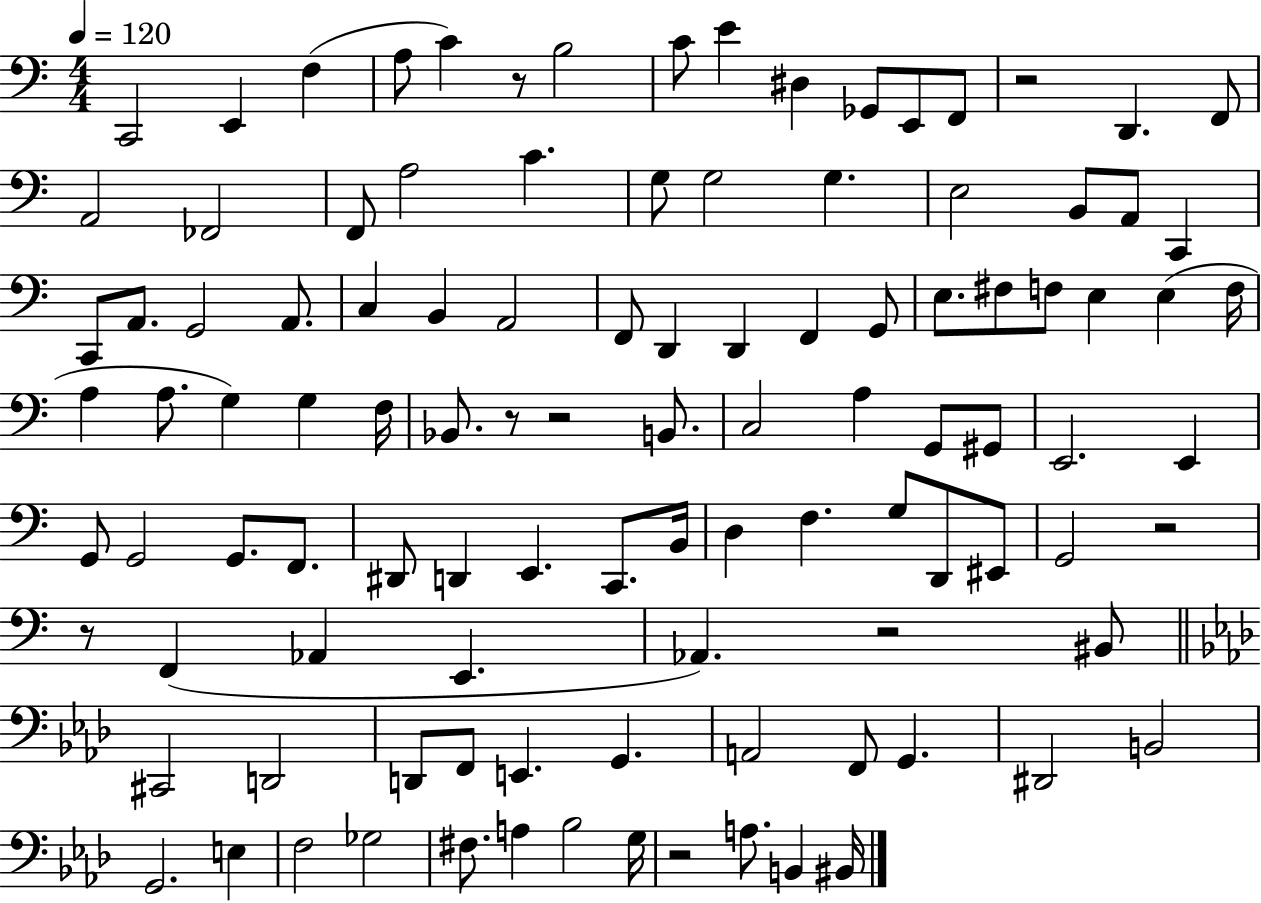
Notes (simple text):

C2/h E2/q F3/q A3/e C4/q R/e B3/h C4/e E4/q D#3/q Gb2/e E2/e F2/e R/h D2/q. F2/e A2/h Fb2/h F2/e A3/h C4/q. G3/e G3/h G3/q. E3/h B2/e A2/e C2/q C2/e A2/e. G2/h A2/e. C3/q B2/q A2/h F2/e D2/q D2/q F2/q G2/e E3/e. F#3/e F3/e E3/q E3/q F3/s A3/q A3/e. G3/q G3/q F3/s Bb2/e. R/e R/h B2/e. C3/h A3/q G2/e G#2/e E2/h. E2/q G2/e G2/h G2/e. F2/e. D#2/e D2/q E2/q. C2/e. B2/s D3/q F3/q. G3/e D2/e E#2/e G2/h R/h R/e F2/q Ab2/q E2/q. Ab2/q. R/h B#2/e C#2/h D2/h D2/e F2/e E2/q. G2/q. A2/h F2/e G2/q. D#2/h B2/h G2/h. E3/q F3/h Gb3/h F#3/e. A3/q Bb3/h G3/s R/h A3/e. B2/q B#2/s